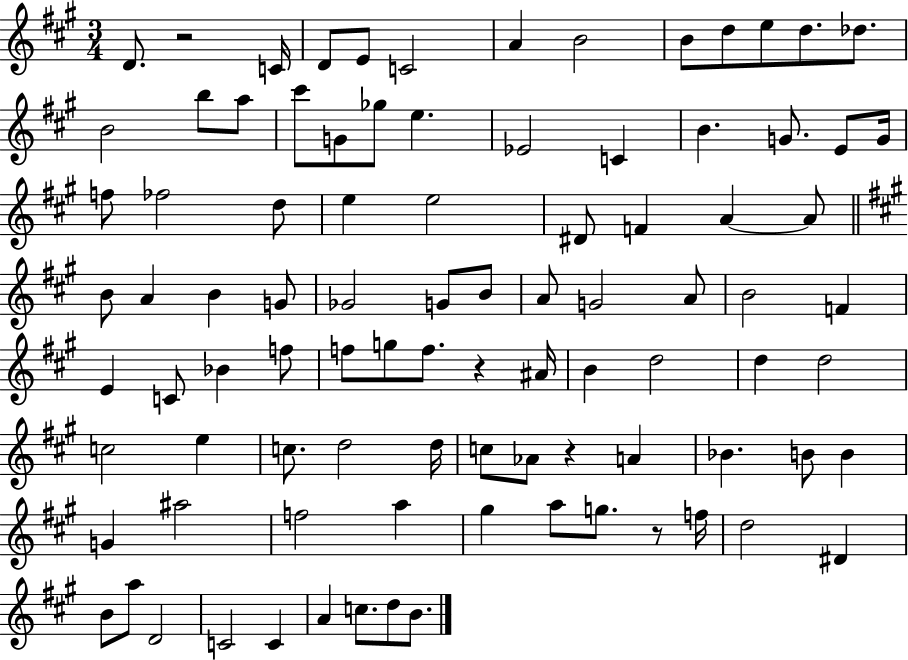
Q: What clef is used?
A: treble